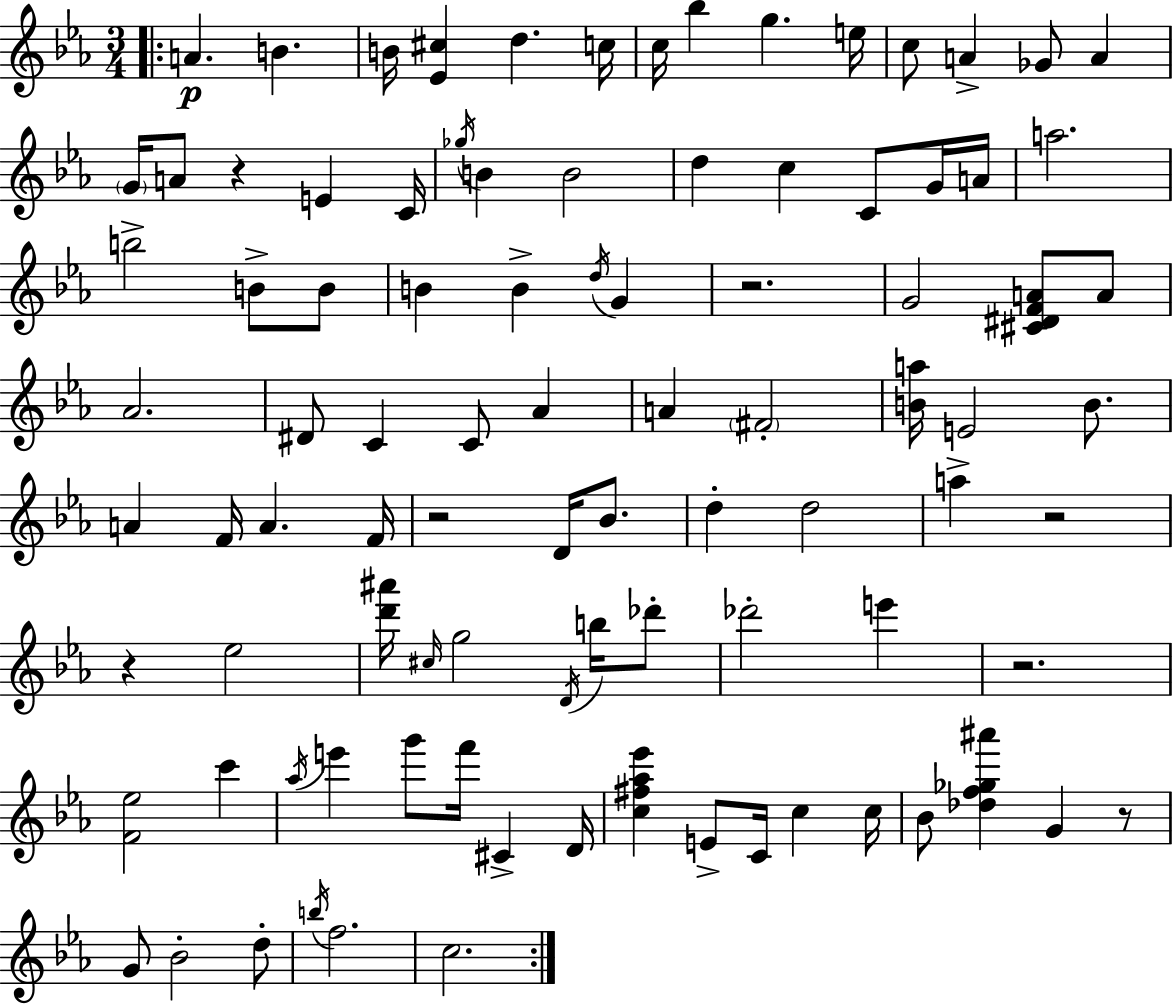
A4/q. B4/q. B4/s [Eb4,C#5]/q D5/q. C5/s C5/s Bb5/q G5/q. E5/s C5/e A4/q Gb4/e A4/q G4/s A4/e R/q E4/q C4/s {Gb5/s} B4/q B4/h D5/q C5/q C4/e G4/s A4/s A5/h. B5/h B4/e B4/e B4/q B4/q {D5/s} G4/q R/h. G4/h [C#4,D#4,F4,A4]/e A4/e Ab4/h. D#4/e C4/q C4/e Ab4/q A4/q F#4/h [B4,A5]/s E4/h B4/e. A4/q F4/s A4/q. F4/s R/h D4/s Bb4/e. D5/q D5/h A5/q R/h R/q Eb5/h [D6,A#6]/s {C#5/s} G5/h {D4/s} B5/s Db6/e Db6/h E6/q R/h. [F4,Eb5]/h C6/q {Ab5/s} E6/q G6/e F6/s C#4/q D4/s [C5,F#5,Ab5,Eb6]/q E4/e C4/s C5/q C5/s Bb4/e [Db5,F5,Gb5,A#6]/q G4/q R/e G4/e Bb4/h D5/e {B5/s} F5/h. C5/h.